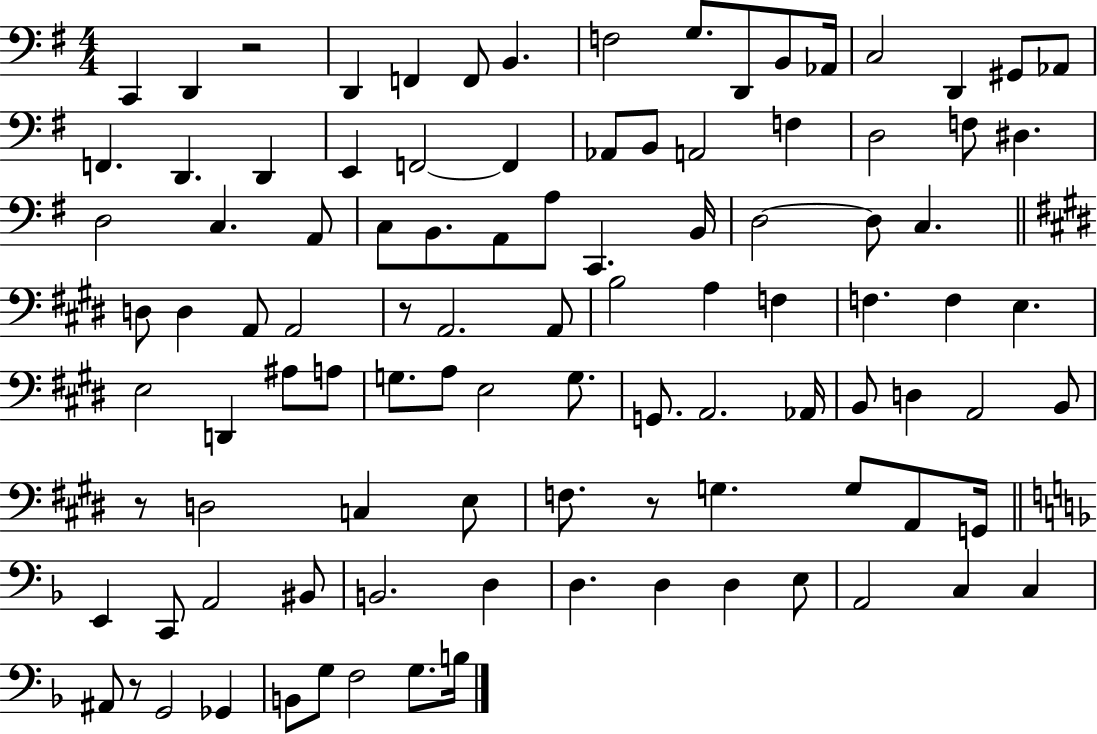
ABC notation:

X:1
T:
M:4/4
L:1/8
K:G clef=bass
C,,2 D,,2 z4 | D,,2 =F,,2 =F,, B,,3 | =F,4 G,3/2 D,, B,, _A,,/2 | C,4 D,,2 ^G,, _A,, |
=F,,3 D,,3 D,,2 | E,,2 =F,,4- =F,,2 | _A,, B,, =A,,4 =F,2 | D,4 =F, ^D,3 |
D,4 C,3 A,, | C, B,,3/2 A,, A, C,,3 B,,/2 | D,4- D, C,3 ||
K:E clef=bass
=D, =D,2 A,, A,,4 | z A,,6 A,, | B,4 A,2 =F,2 | =F,3 =F,2 E,3 |
E,4 =D,,2 ^A, =A, | =G,3/2 A, E,4 =G,3/2 | =G,,3/2 A,,6 _A,,/2 | B,, =D,2 A,,4 B,, |
z =D,4 =C,2 E, | =F,3/2 z =G,3 =G, A,, =G,,/2 ||
K:Dm clef=bass
E,,2 C,, A,,4 ^B,, | =B,,6 D,2 | D,3 D,2 D,2 E, | A,,4 C,2 C,2 |
^A,, z G,,4 _G,,2 | =B,, G, F,4 G,3/2 =B,/2 |]